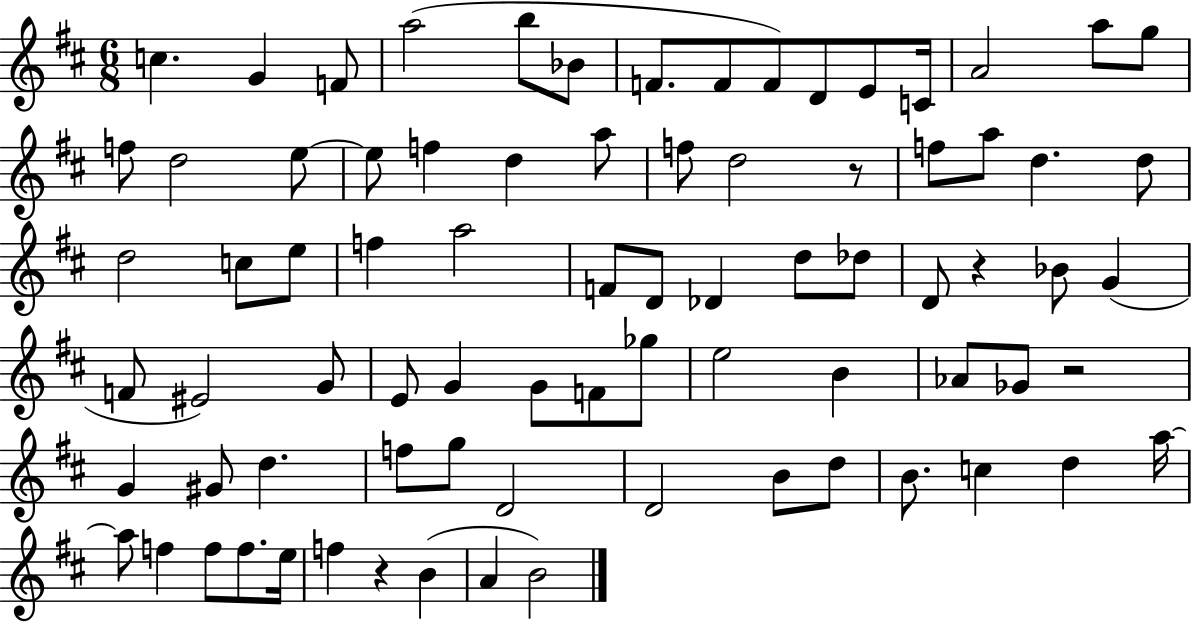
X:1
T:
M:6/8
L:1/8
K:D
=c3 G2 =F | (a4 b _B | =F3/2 =F =F) D E =C/2 | A4 a g |
=f d4 e- | e =f2 d2 a | =f d4 z | =f a d3 d |
d4 =c e | =f2 a4 | =F D _D2 =d _d | D z2 _B (G2 |
=F ^E4) G | E G2 G =F _g | e4 B2 | _A _G z4 |
G2 ^G d3 | =f g D4 | D4 B d | B3/2 =c2 d2 a/2- |
a =f2 =f =f3/2 e/2 | =f2 z2 (B2 | A2 B4) |]